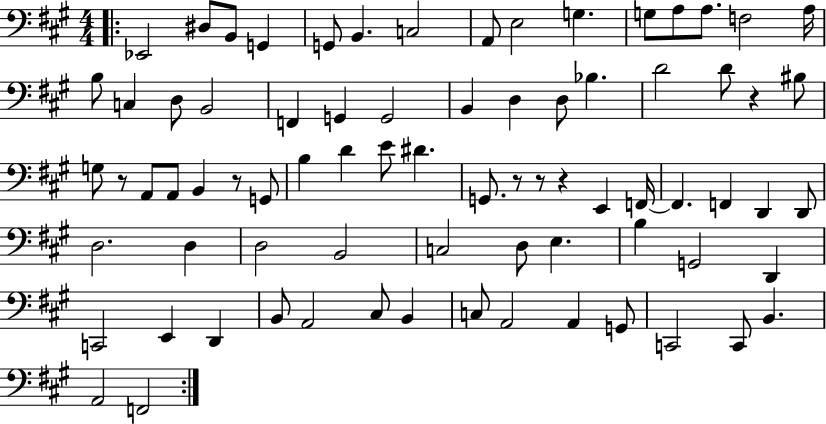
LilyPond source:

{
  \clef bass
  \numericTimeSignature
  \time 4/4
  \key a \major
  \repeat volta 2 { \bar ".|:" ees,2 dis8 b,8 g,4 | g,8 b,4. c2 | a,8 e2 g4. | g8 a8 a8. f2 a16 | \break b8 c4 d8 b,2 | f,4 g,4 g,2 | b,4 d4 d8 bes4. | d'2 d'8 r4 bis8 | \break g8 r8 a,8 a,8 b,4 r8 g,8 | b4 d'4 e'8 dis'4. | g,8. r8 r8 r4 e,4 f,16~ | f,4. f,4 d,4 d,8 | \break d2. d4 | d2 b,2 | c2 d8 e4. | b4 g,2 d,4 | \break c,2 e,4 d,4 | b,8 a,2 cis8 b,4 | c8 a,2 a,4 g,8 | c,2 c,8 b,4. | \break a,2 f,2 | }
}